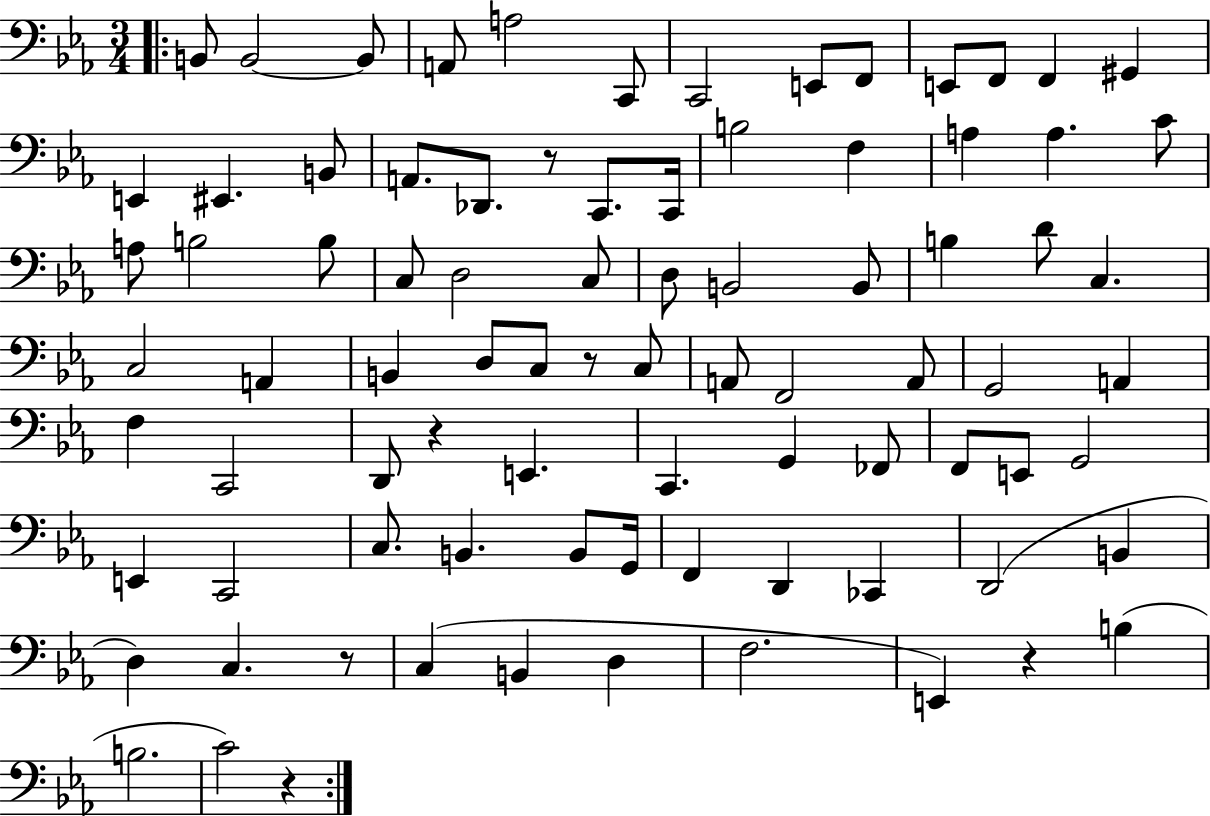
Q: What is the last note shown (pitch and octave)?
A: C4